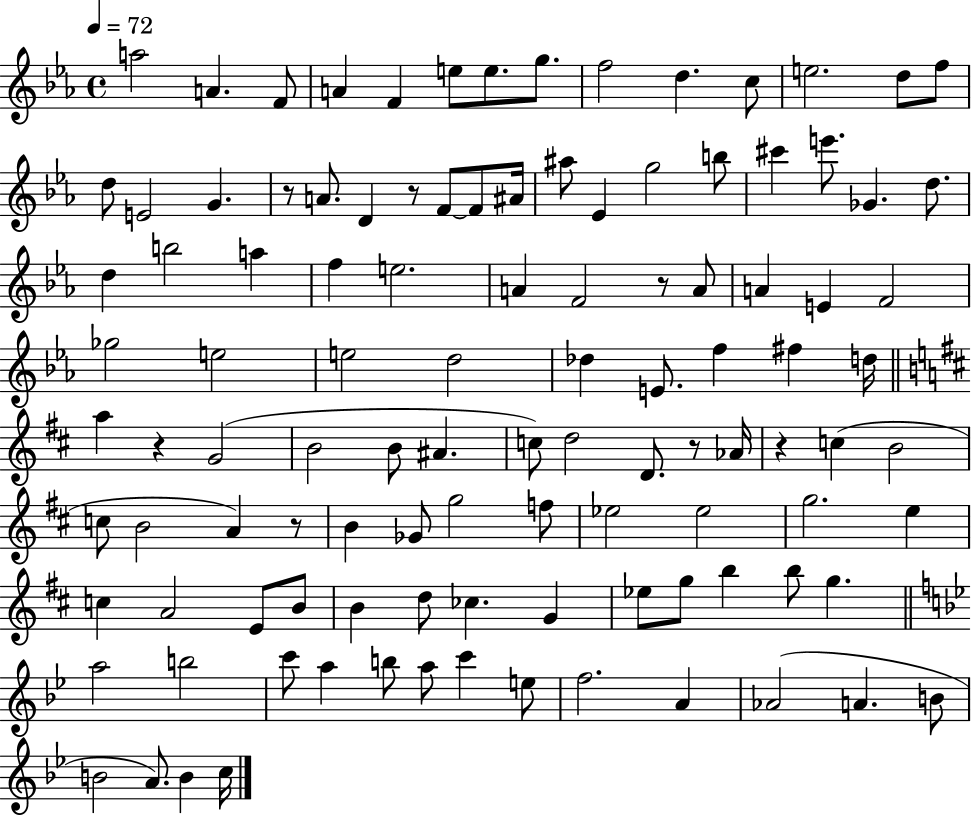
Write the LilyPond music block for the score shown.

{
  \clef treble
  \time 4/4
  \defaultTimeSignature
  \key ees \major
  \tempo 4 = 72
  a''2 a'4. f'8 | a'4 f'4 e''8 e''8. g''8. | f''2 d''4. c''8 | e''2. d''8 f''8 | \break d''8 e'2 g'4. | r8 a'8. d'4 r8 f'8~ f'8 ais'16 | ais''8 ees'4 g''2 b''8 | cis'''4 e'''8. ges'4. d''8. | \break d''4 b''2 a''4 | f''4 e''2. | a'4 f'2 r8 a'8 | a'4 e'4 f'2 | \break ges''2 e''2 | e''2 d''2 | des''4 e'8. f''4 fis''4 d''16 | \bar "||" \break \key b \minor a''4 r4 g'2( | b'2 b'8 ais'4. | c''8) d''2 d'8. r8 aes'16 | r4 c''4( b'2 | \break c''8 b'2 a'4) r8 | b'4 ges'8 g''2 f''8 | ees''2 ees''2 | g''2. e''4 | \break c''4 a'2 e'8 b'8 | b'4 d''8 ces''4. g'4 | ees''8 g''8 b''4 b''8 g''4. | \bar "||" \break \key bes \major a''2 b''2 | c'''8 a''4 b''8 a''8 c'''4 e''8 | f''2. a'4 | aes'2( a'4. b'8 | \break b'2 a'8.) b'4 c''16 | \bar "|."
}